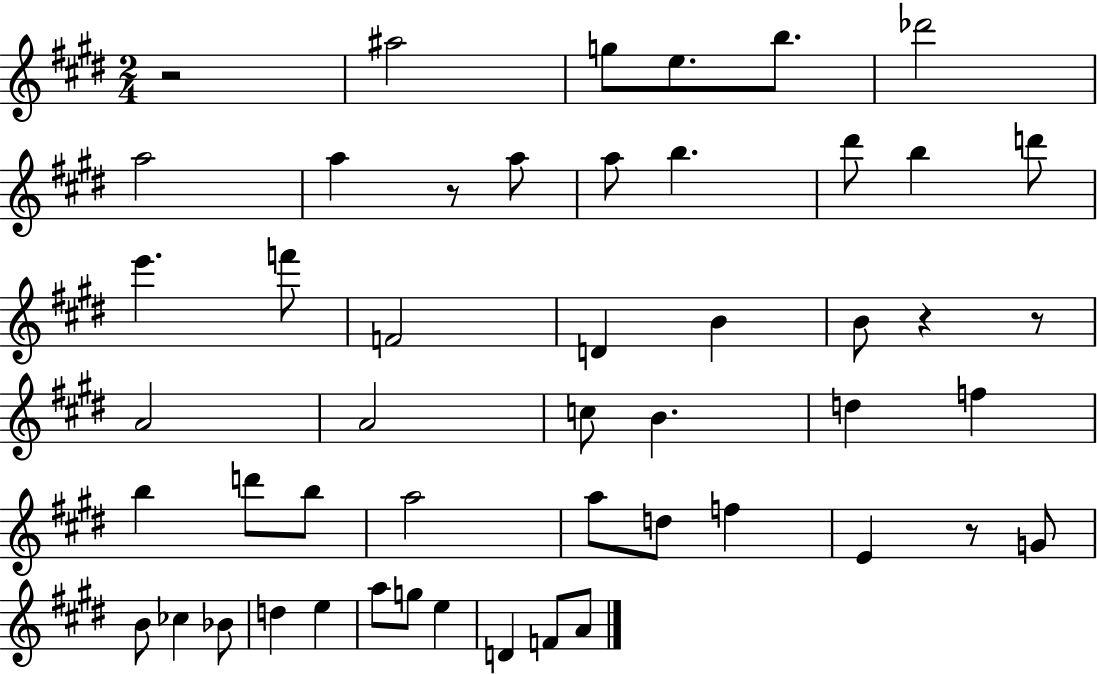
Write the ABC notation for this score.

X:1
T:
M:2/4
L:1/8
K:E
z4 | ^a4 | =g e3/2 b3/2 | _d'4 |
a4 | a2 z a | a b3 | d' b2 =d' |
e'3 =f' | =F4 | =D2 B2 | B z2 z |
A4 | A4 | =c B3 | =d2 =f2 |
b2 =d' b | a4 | a =d =f2 | E2 z =G |
B _c2 _B | =d2 e2 | a =g e2 | =D2 =F A |]